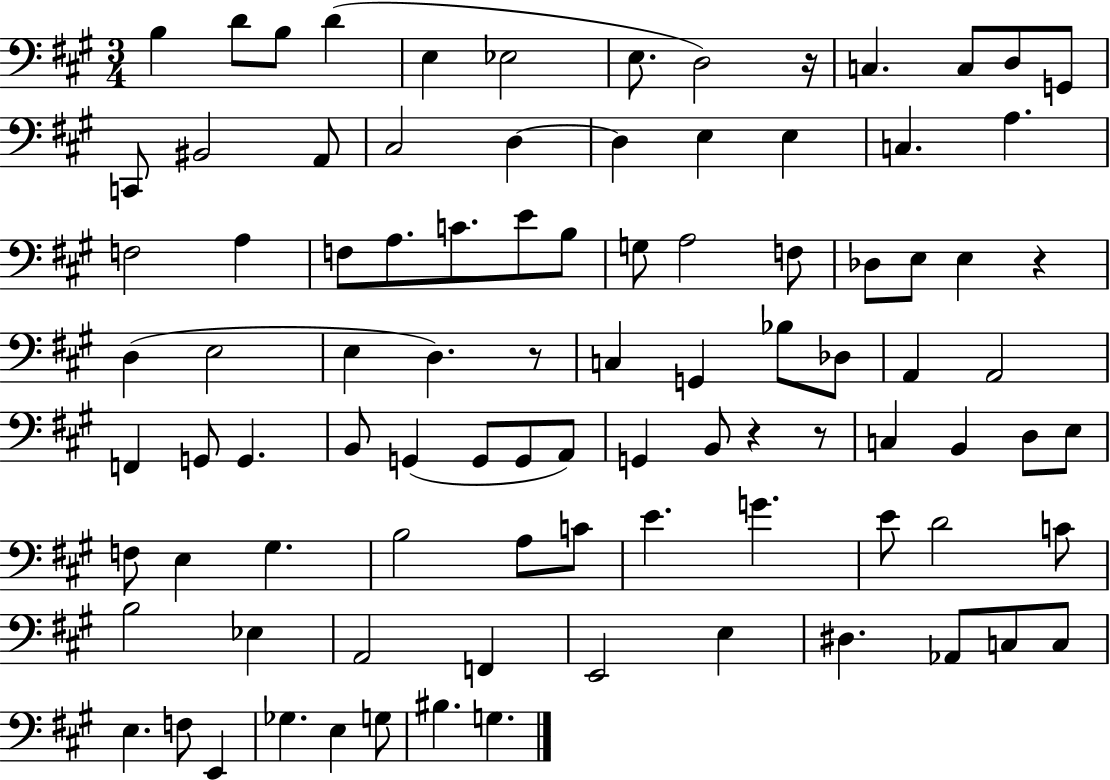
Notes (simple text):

B3/q D4/e B3/e D4/q E3/q Eb3/h E3/e. D3/h R/s C3/q. C3/e D3/e G2/e C2/e B#2/h A2/e C#3/h D3/q D3/q E3/q E3/q C3/q. A3/q. F3/h A3/q F3/e A3/e. C4/e. E4/e B3/e G3/e A3/h F3/e Db3/e E3/e E3/q R/q D3/q E3/h E3/q D3/q. R/e C3/q G2/q Bb3/e Db3/e A2/q A2/h F2/q G2/e G2/q. B2/e G2/q G2/e G2/e A2/e G2/q B2/e R/q R/e C3/q B2/q D3/e E3/e F3/e E3/q G#3/q. B3/h A3/e C4/e E4/q. G4/q. E4/e D4/h C4/e B3/h Eb3/q A2/h F2/q E2/h E3/q D#3/q. Ab2/e C3/e C3/e E3/q. F3/e E2/q Gb3/q. E3/q G3/e B#3/q. G3/q.